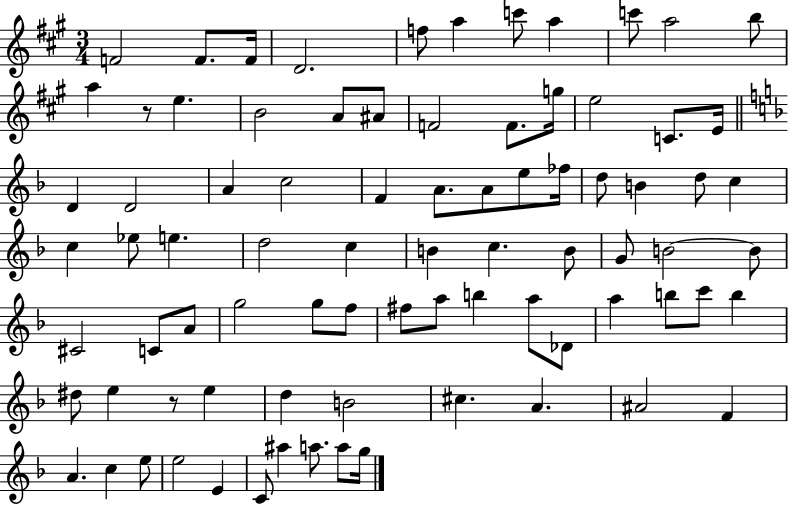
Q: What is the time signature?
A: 3/4